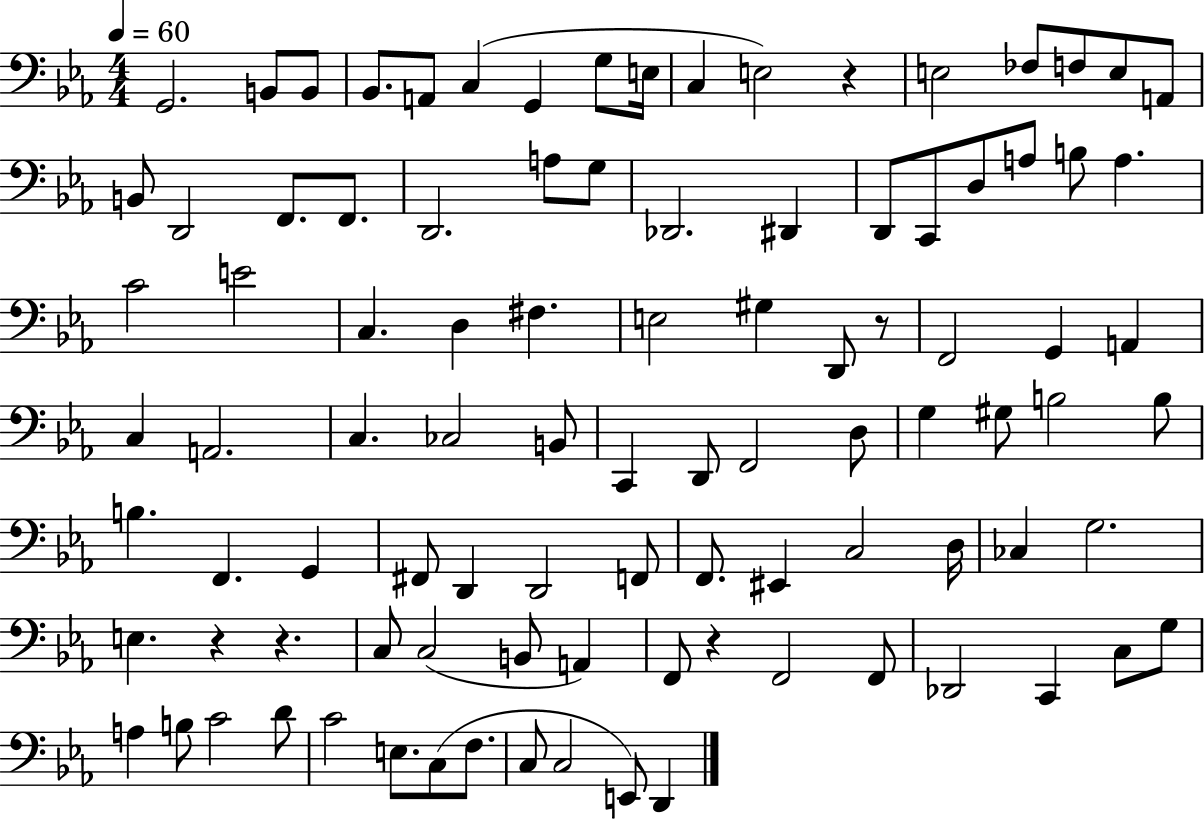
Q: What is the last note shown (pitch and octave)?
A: D2